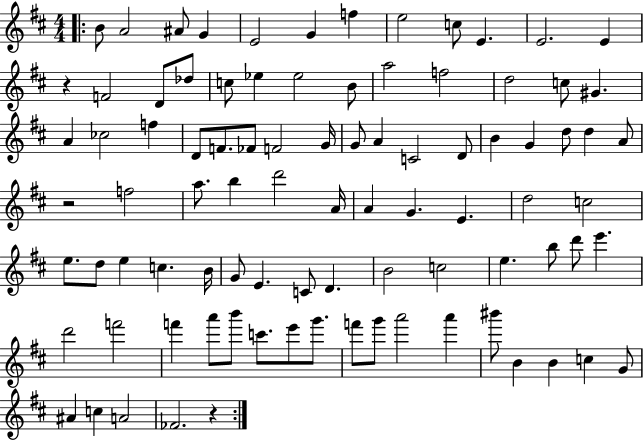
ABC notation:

X:1
T:
M:4/4
L:1/8
K:D
|: B A4 ^A G2 | E4 G2 =f2 | e4 =c E3 | E6 E2 |
z2 =F4 D _d | =c _e2 _e4 B | a4 =f4 | d4 =c ^G3 |
A2 _c4 =f2 | D =F3/2 _F =F4 G/2 | G A2 =C4 D | B2 G2 d d2 A |
z4 =f4 | a3/2 b2 d'4 A/2 | A2 G3 E3 | d4 =c4 |
e3/2 d e2 =c3 B/2 | G E3 =C D3 | B4 =c4 | e3 b d' e'3 |
d'4 =f'4 | =f'2 a' b' =c'3/2 e' g'3/2 | =f' g' a'4 a'2 | ^b' =B2 =B2 =c2 G |
^A2 =c2 =A4 | _F6 z2 :|